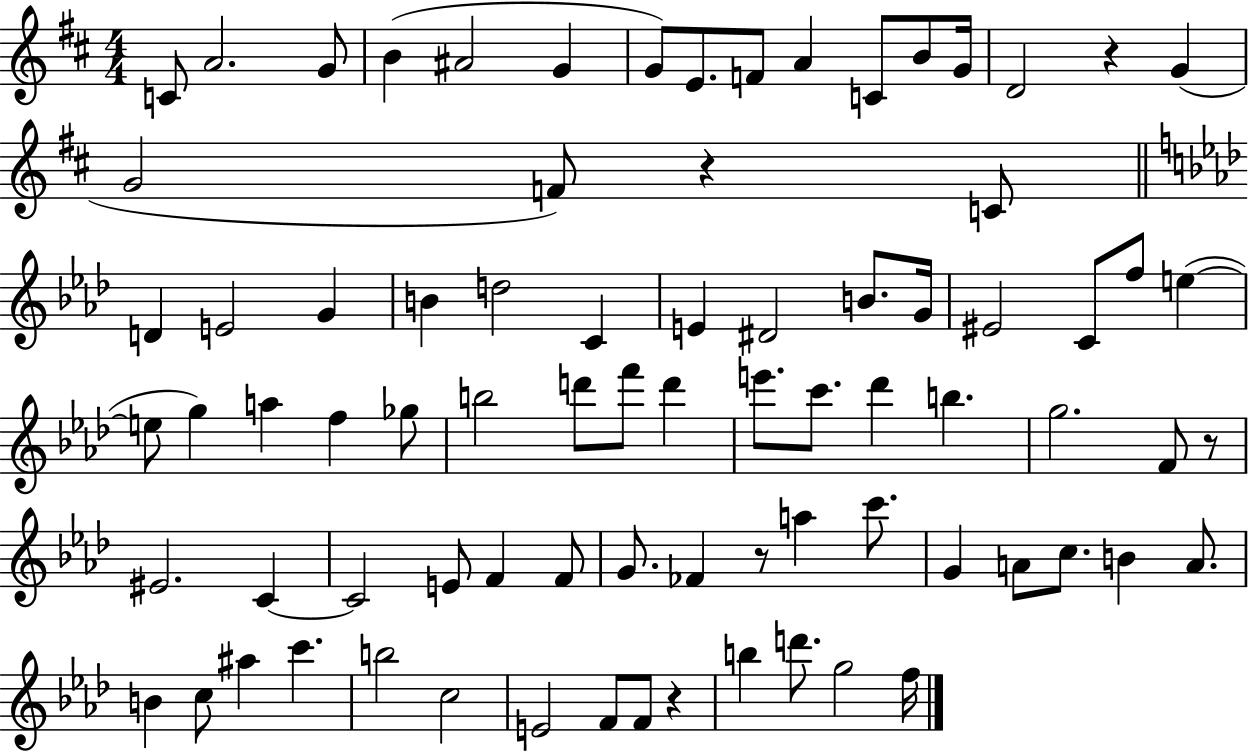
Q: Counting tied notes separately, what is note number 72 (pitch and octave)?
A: B5